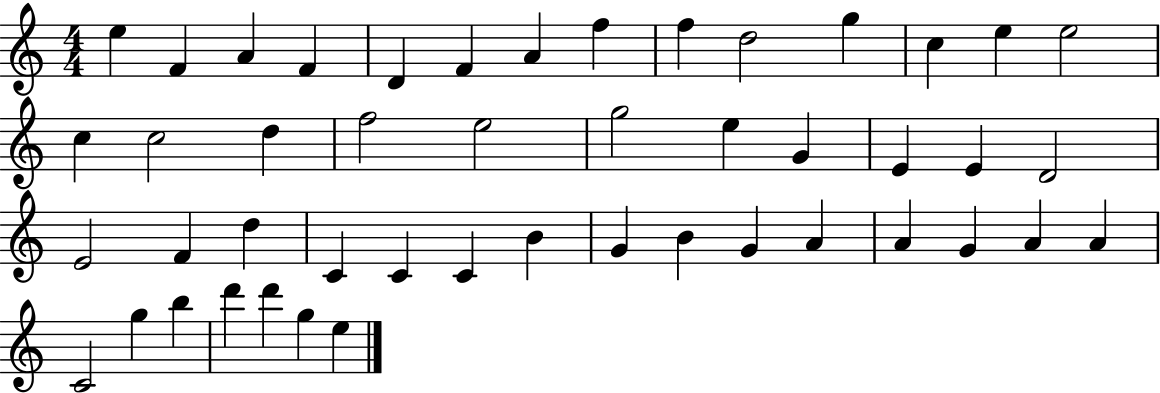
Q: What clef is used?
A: treble